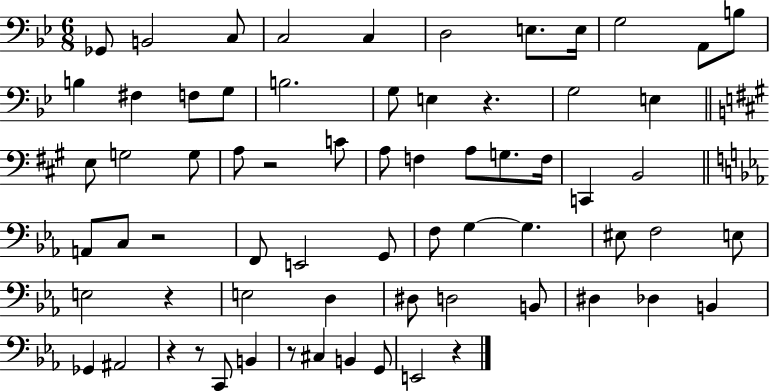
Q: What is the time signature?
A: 6/8